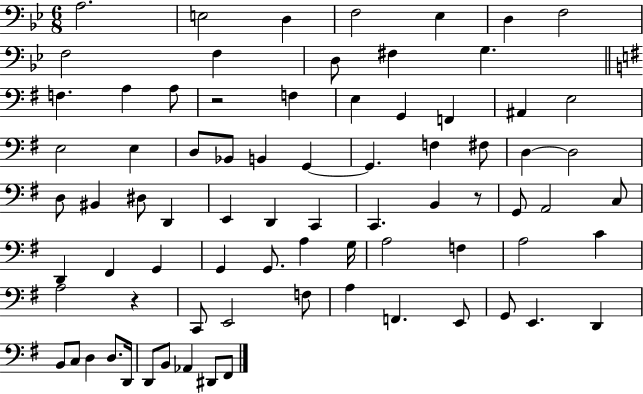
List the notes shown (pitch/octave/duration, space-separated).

A3/h. E3/h D3/q F3/h Eb3/q D3/q F3/h F3/h F3/q D3/e F#3/q G3/q. F3/q. A3/q A3/e R/h F3/q E3/q G2/q F2/q A#2/q E3/h E3/h E3/q D3/e Bb2/e B2/q G2/q G2/q. F3/q F#3/e D3/q D3/h D3/e B#2/q D#3/e D2/q E2/q D2/q C2/q C2/q. B2/q R/e G2/e A2/h C3/e D2/q F#2/q G2/q G2/q G2/e. A3/q G3/s A3/h F3/q A3/h C4/q A3/h R/q C2/e E2/h F3/e A3/q F2/q. E2/e G2/e E2/q. D2/q B2/e C3/e D3/q D3/e. D2/s D2/e B2/e Ab2/q D#2/e F#2/e